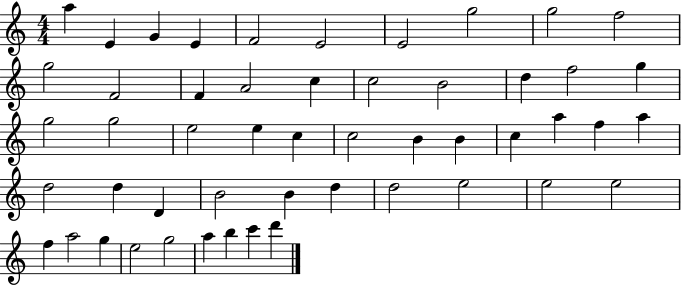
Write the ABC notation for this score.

X:1
T:
M:4/4
L:1/8
K:C
a2 E2 G2 E2 | F4 E4 | E4 g4 | g4 f4 |
g4 F4 | F2 A4 c2 | c4 B4 | d2 f4 g2 |
g4 g4 | e4 e2 c2 | c4 B2 B2 | c2 a2 f2 a2 |
d4 d2 D2 | B4 B2 d2 | d4 e4 | e4 e4 |
f2 a4 g2 | e4 g4 | a2 b2 c'2 d'2 |]